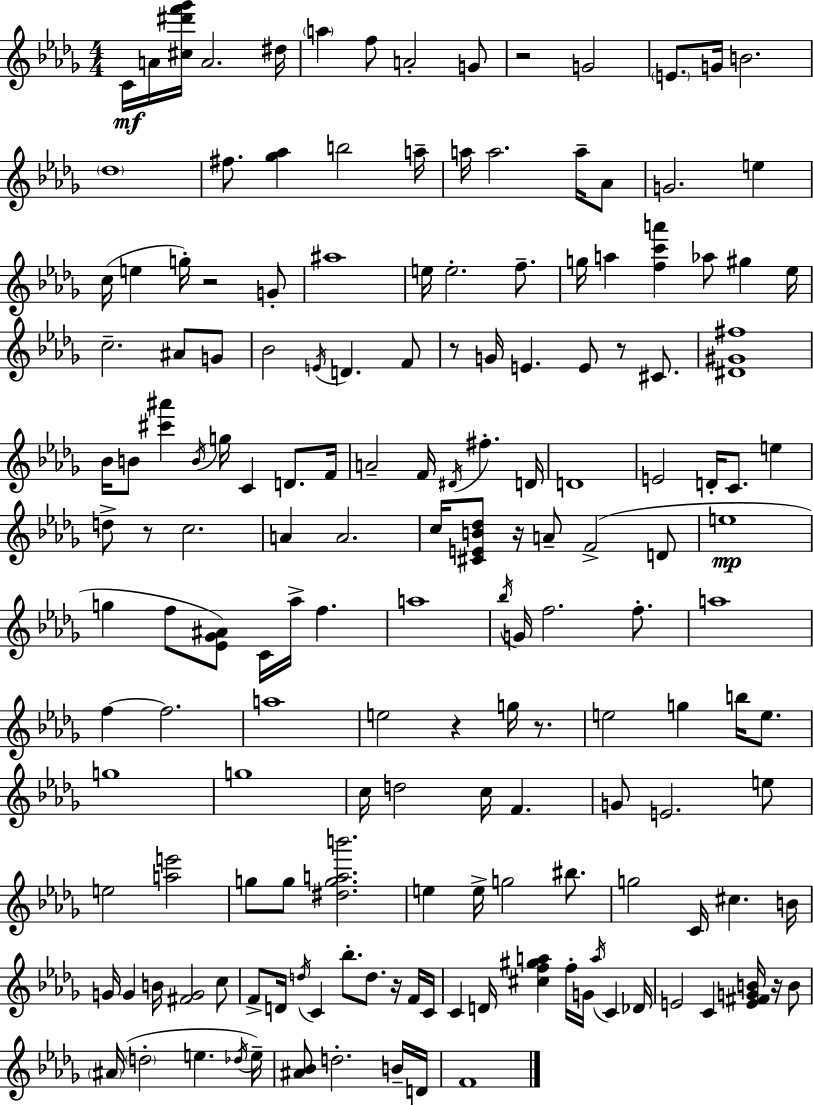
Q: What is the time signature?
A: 4/4